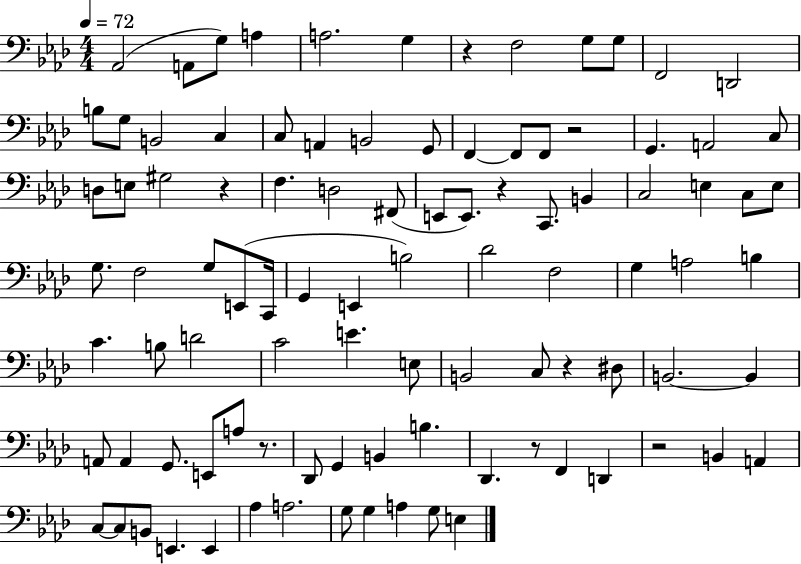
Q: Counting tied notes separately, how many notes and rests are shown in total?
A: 97